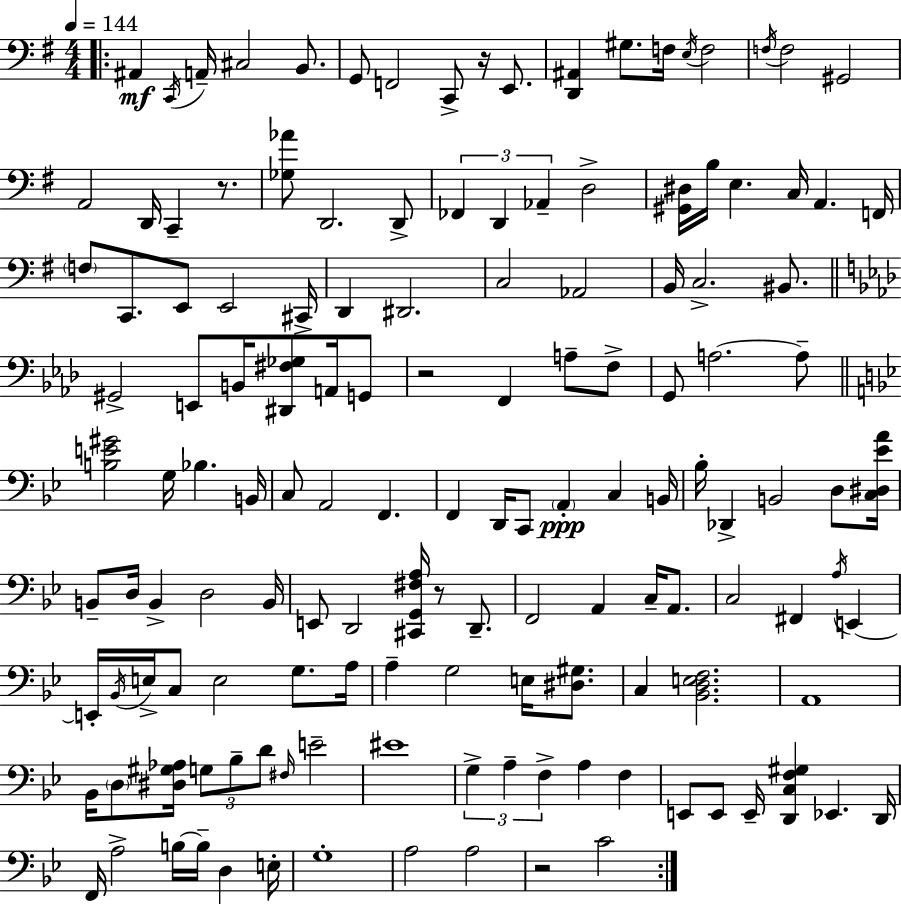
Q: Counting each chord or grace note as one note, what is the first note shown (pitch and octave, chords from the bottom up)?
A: A#2